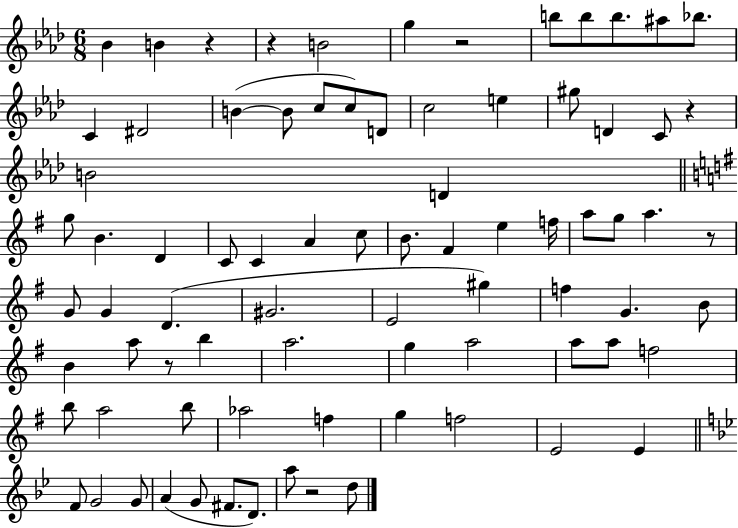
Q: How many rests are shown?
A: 7